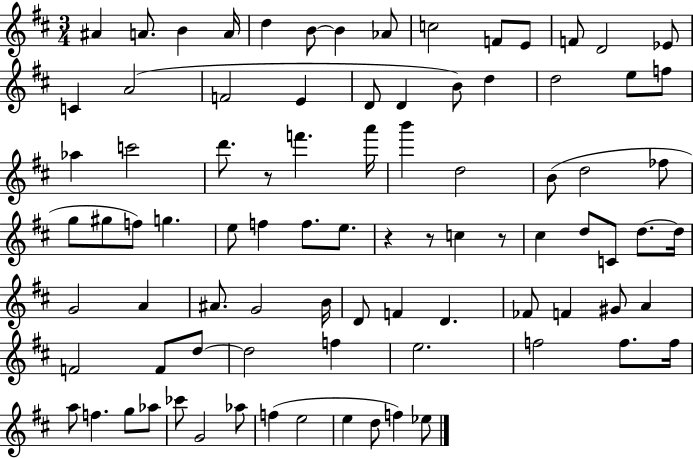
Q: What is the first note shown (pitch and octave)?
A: A#4